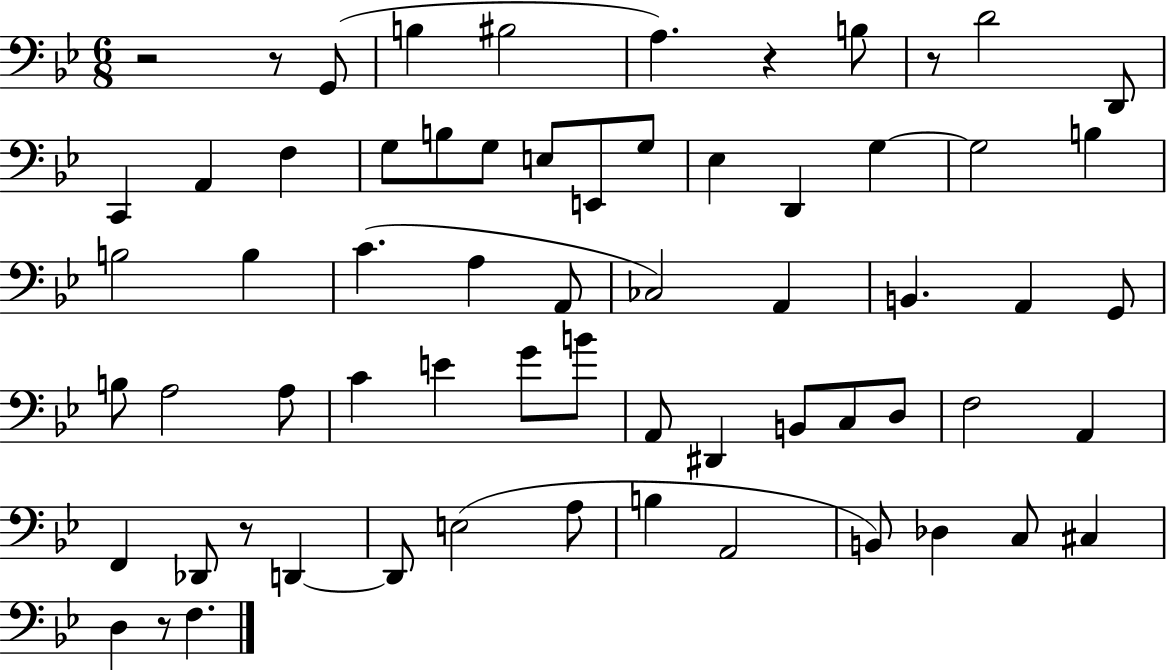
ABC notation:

X:1
T:
M:6/8
L:1/8
K:Bb clef=bass
z4 z (G,, | =B,2 ^B,4 | A,3) z2 =B, | z D4 D,, |
C,,2 A,,2 F,2 | G, =B, G, =E, =E,, G, | E,2 D,,2 G,2- | G,4 =B,2 |
=B,4 =B,2 | (C3 A,2 A,, | _C,4) A,,2 | =B,,3 A,,2 G,, |
=B, A,4 A, | C2 =E2 G =B | A,, ^D,,2 =B,, C, =D, | F,4 A,,2 |
F,,2 _D,, z =D,,2- | D,, (=E,4 A, | =B,2 A,,4 | =B,,) _D,2 C, ^C,2 |
D,2 z F,3 |]